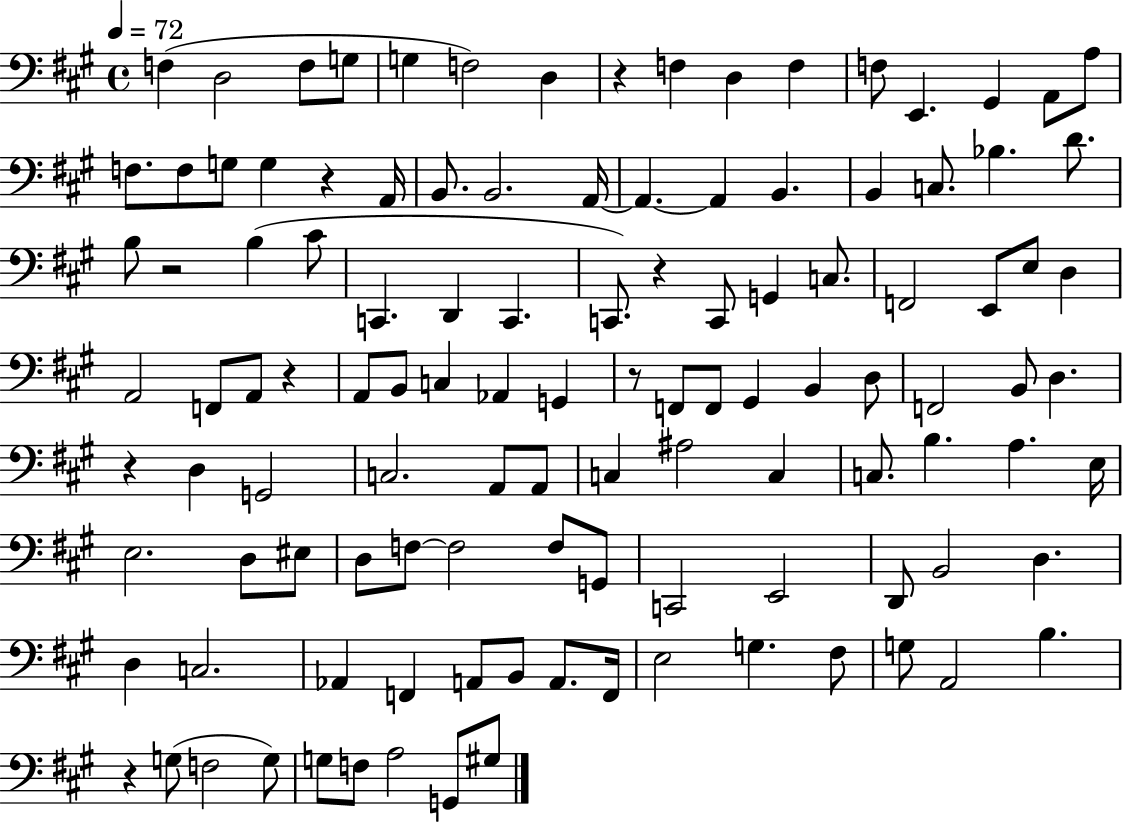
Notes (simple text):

F3/q D3/h F3/e G3/e G3/q F3/h D3/q R/q F3/q D3/q F3/q F3/e E2/q. G#2/q A2/e A3/e F3/e. F3/e G3/e G3/q R/q A2/s B2/e. B2/h. A2/s A2/q. A2/q B2/q. B2/q C3/e. Bb3/q. D4/e. B3/e R/h B3/q C#4/e C2/q. D2/q C2/q. C2/e. R/q C2/e G2/q C3/e. F2/h E2/e E3/e D3/q A2/h F2/e A2/e R/q A2/e B2/e C3/q Ab2/q G2/q R/e F2/e F2/e G#2/q B2/q D3/e F2/h B2/e D3/q. R/q D3/q G2/h C3/h. A2/e A2/e C3/q A#3/h C3/q C3/e. B3/q. A3/q. E3/s E3/h. D3/e E#3/e D3/e F3/e F3/h F3/e G2/e C2/h E2/h D2/e B2/h D3/q. D3/q C3/h. Ab2/q F2/q A2/e B2/e A2/e. F2/s E3/h G3/q. F#3/e G3/e A2/h B3/q. R/q G3/e F3/h G3/e G3/e F3/e A3/h G2/e G#3/e